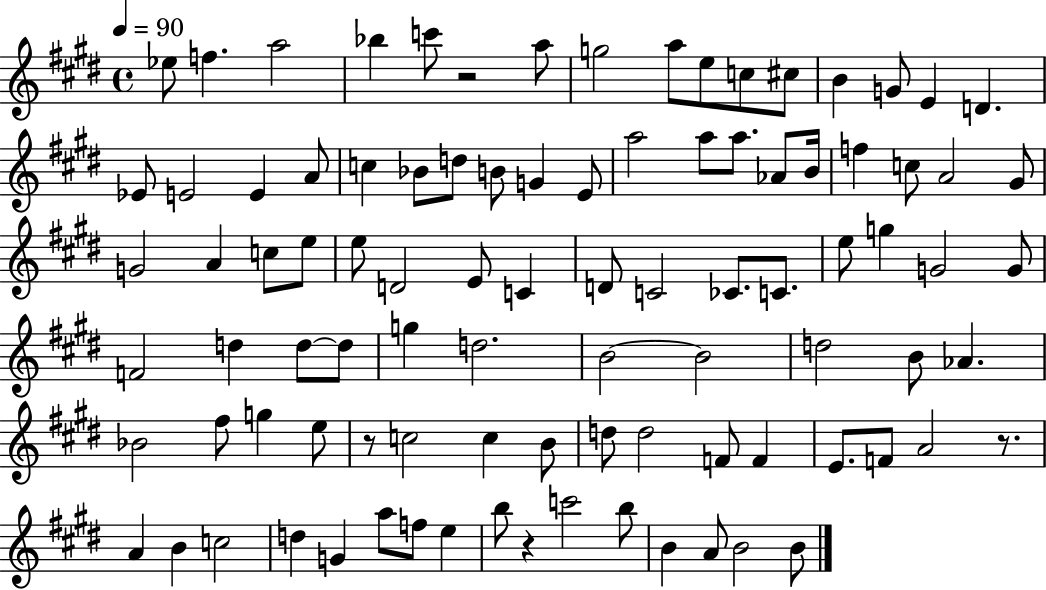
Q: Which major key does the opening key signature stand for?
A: E major